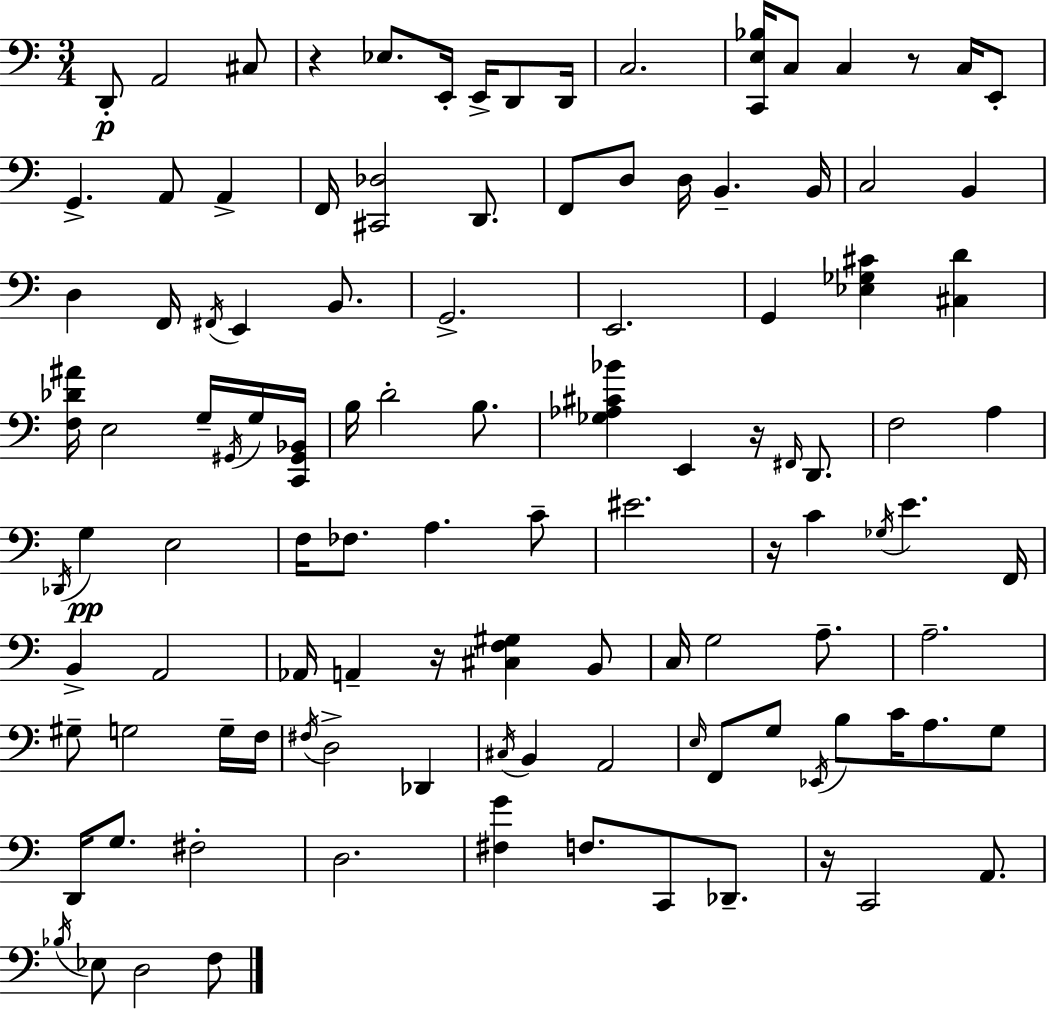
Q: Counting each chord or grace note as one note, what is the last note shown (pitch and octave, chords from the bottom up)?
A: F3